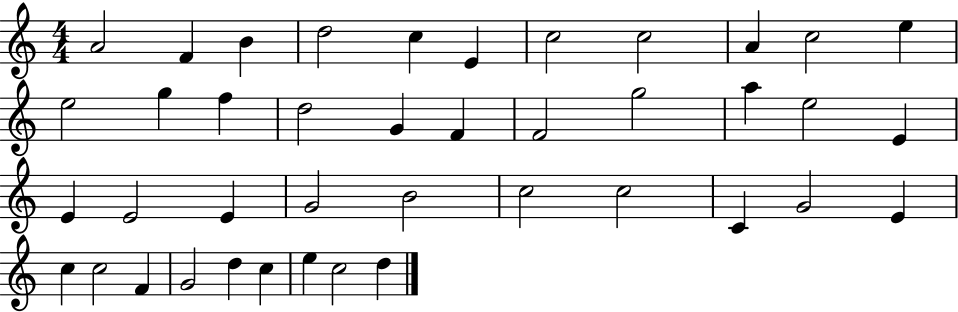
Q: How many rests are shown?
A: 0